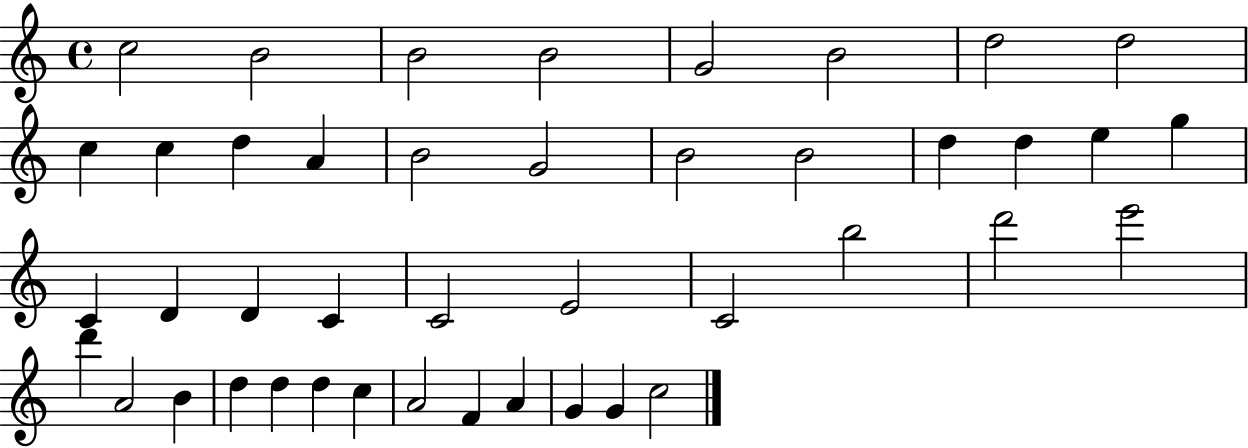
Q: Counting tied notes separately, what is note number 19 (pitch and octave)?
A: E5